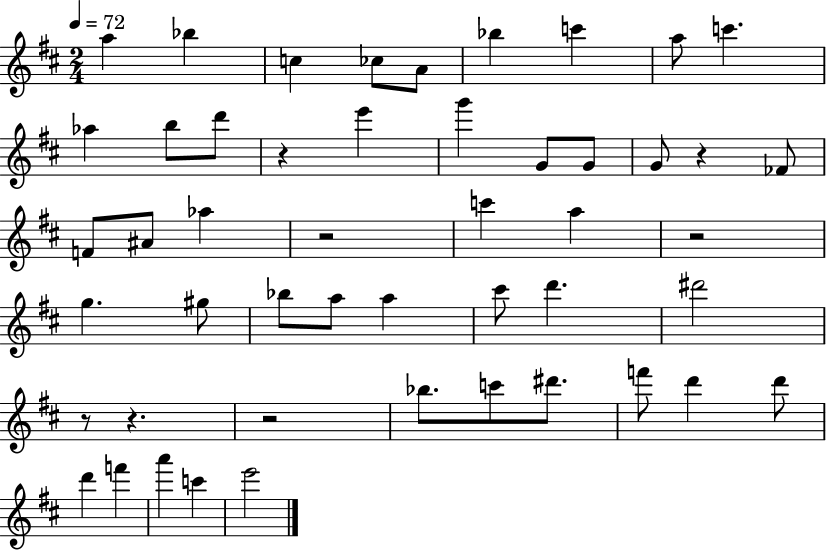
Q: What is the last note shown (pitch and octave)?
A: E6